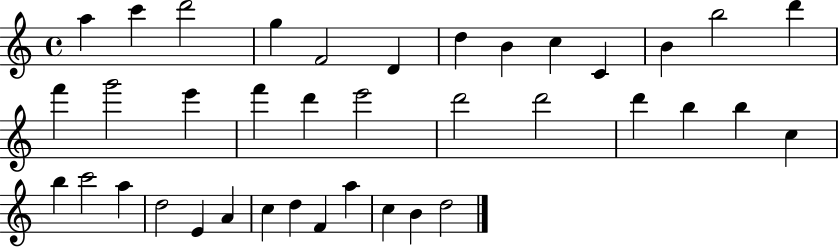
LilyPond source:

{
  \clef treble
  \time 4/4
  \defaultTimeSignature
  \key c \major
  a''4 c'''4 d'''2 | g''4 f'2 d'4 | d''4 b'4 c''4 c'4 | b'4 b''2 d'''4 | \break f'''4 g'''2 e'''4 | f'''4 d'''4 e'''2 | d'''2 d'''2 | d'''4 b''4 b''4 c''4 | \break b''4 c'''2 a''4 | d''2 e'4 a'4 | c''4 d''4 f'4 a''4 | c''4 b'4 d''2 | \break \bar "|."
}